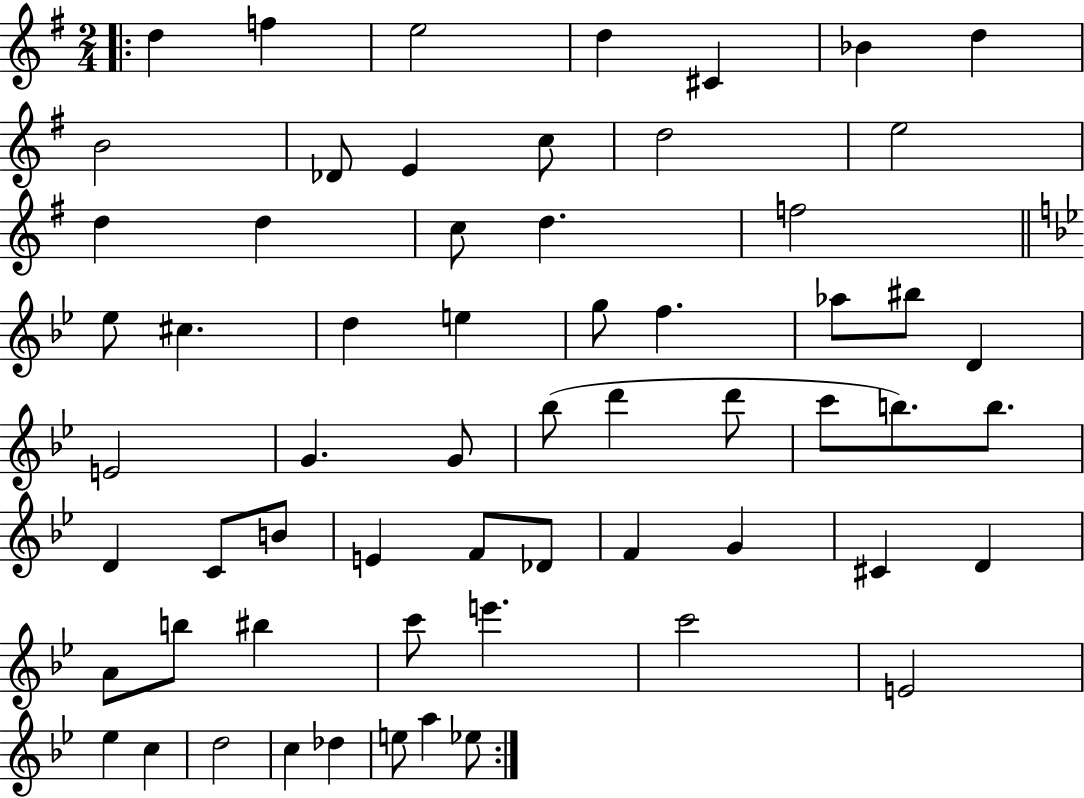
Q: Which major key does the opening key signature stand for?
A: G major